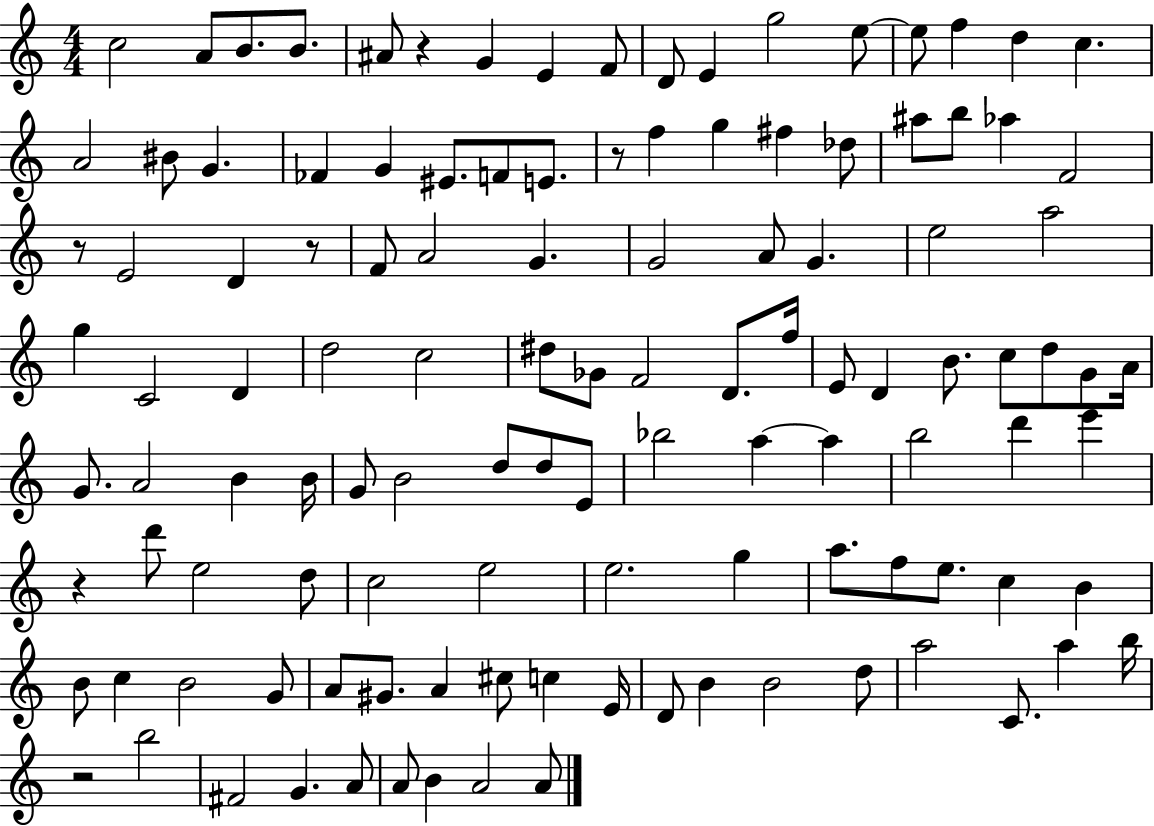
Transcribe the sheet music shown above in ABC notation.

X:1
T:
M:4/4
L:1/8
K:C
c4 A B3/2 B3/2 | ^A z2 G2 E2 F | D E2 g4 e- | e f2 d2 c3 |
A4 ^B G3 | _F2 G2 ^E3/2 =F =E3/2 | z f2 g2 ^f2 _d | ^a b _a2 F4 |
z E4 D2 z | F A4 G3 | G4 A G3 | e4 a4 |
g2 C4 D2 | d4 c4 | ^d _G F4 =D3/2 f/2 | E D2 B3/2 c d G A/2 |
G3/2 A4 B2 B/2 | G B4 d d E | _b4 a2- a2 | b4 d'2 e'2 |
z2 d' e4 d | c4 e4 | e6 g2 | a3/2 f e3/2 c2 B2 |
B c2 B4 G | A ^G3/2 A2 ^c =c2 E/2 | D B2 B4 d | a4 C3/2 a2 b/2 |
z4 b4 | ^F4 G3 A | A B2 A4 A |]